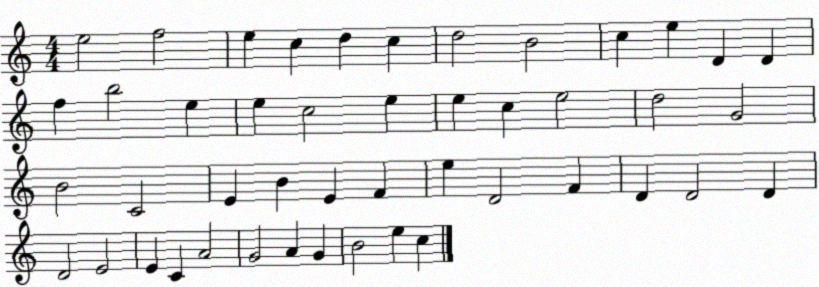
X:1
T:
M:4/4
L:1/8
K:C
e4 f4 | e2 c2 d2 c2 | d4 B4 | c2 e2 D2 D2 |
f2 b4 e2 | e2 c4 e2 | e2 c2 e4 | d4 G4 |
B4 C4 | E2 B2 E2 F2 | e2 D4 F2 | D2 D4 D2 |
D4 E4 | E2 C2 A4 | G4 A2 G2 | B4 e2 c2 |]